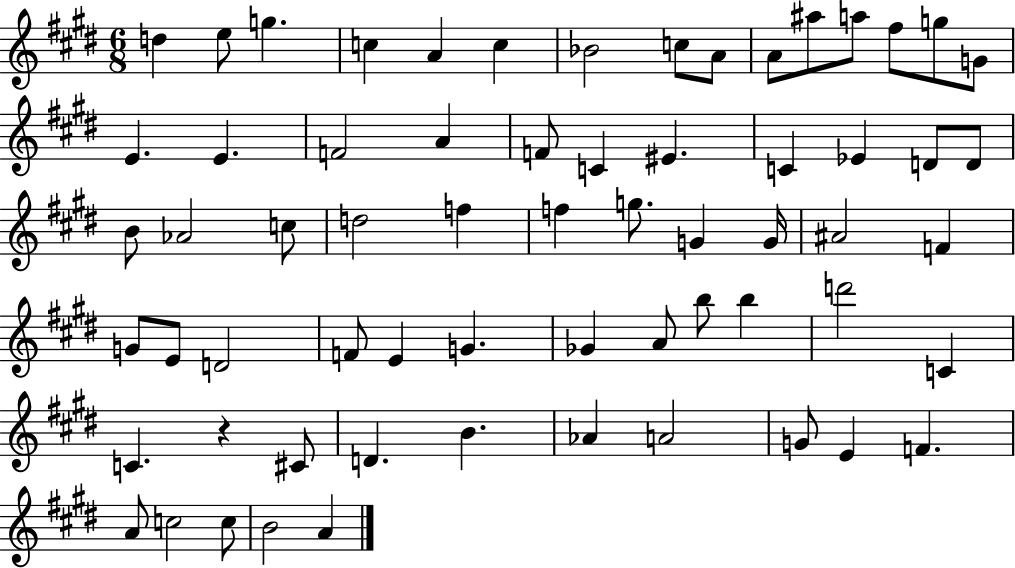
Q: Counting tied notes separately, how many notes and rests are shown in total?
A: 64